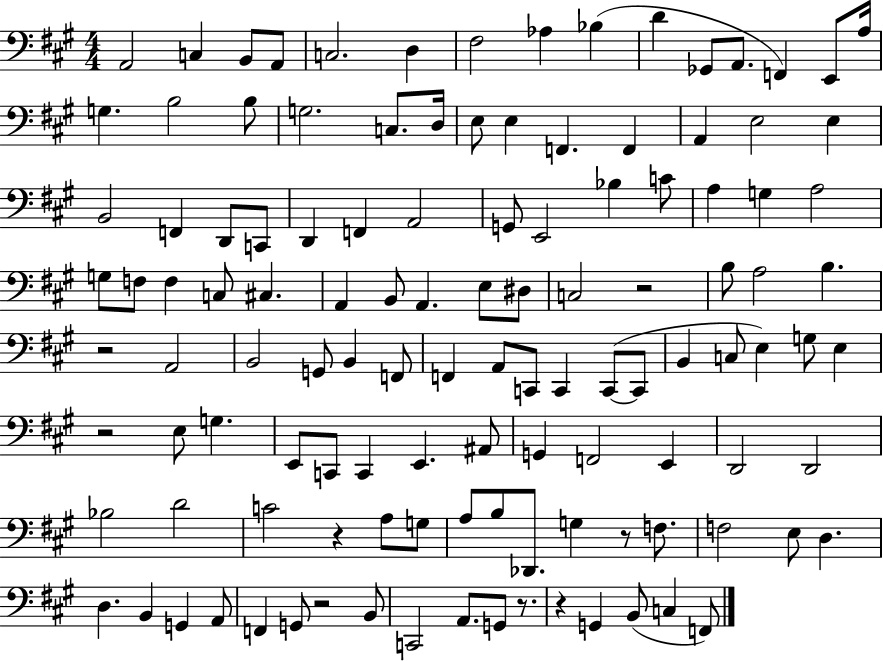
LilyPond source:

{
  \clef bass
  \numericTimeSignature
  \time 4/4
  \key a \major
  a,2 c4 b,8 a,8 | c2. d4 | fis2 aes4 bes4( | d'4 ges,8 a,8. f,4) e,8 a16 | \break g4. b2 b8 | g2. c8. d16 | e8 e4 f,4. f,4 | a,4 e2 e4 | \break b,2 f,4 d,8 c,8 | d,4 f,4 a,2 | g,8 e,2 bes4 c'8 | a4 g4 a2 | \break g8 f8 f4 c8 cis4. | a,4 b,8 a,4. e8 dis8 | c2 r2 | b8 a2 b4. | \break r2 a,2 | b,2 g,8 b,4 f,8 | f,4 a,8 c,8 c,4 c,8~( c,8 | b,4 c8 e4) g8 e4 | \break r2 e8 g4. | e,8 c,8 c,4 e,4. ais,8 | g,4 f,2 e,4 | d,2 d,2 | \break bes2 d'2 | c'2 r4 a8 g8 | a8 b8 des,8. g4 r8 f8. | f2 e8 d4. | \break d4. b,4 g,4 a,8 | f,4 g,8 r2 b,8 | c,2 a,8. g,8 r8. | r4 g,4 b,8( c4 f,8) | \break \bar "|."
}